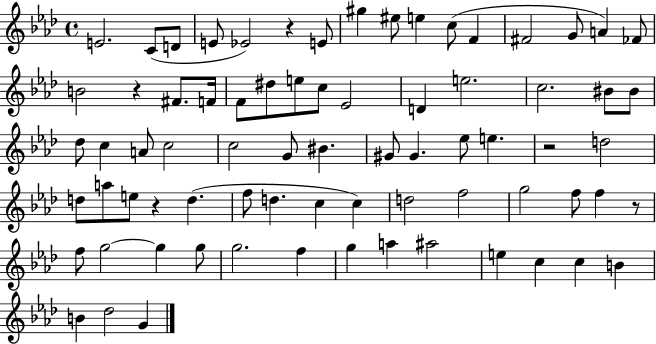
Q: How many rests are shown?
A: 5